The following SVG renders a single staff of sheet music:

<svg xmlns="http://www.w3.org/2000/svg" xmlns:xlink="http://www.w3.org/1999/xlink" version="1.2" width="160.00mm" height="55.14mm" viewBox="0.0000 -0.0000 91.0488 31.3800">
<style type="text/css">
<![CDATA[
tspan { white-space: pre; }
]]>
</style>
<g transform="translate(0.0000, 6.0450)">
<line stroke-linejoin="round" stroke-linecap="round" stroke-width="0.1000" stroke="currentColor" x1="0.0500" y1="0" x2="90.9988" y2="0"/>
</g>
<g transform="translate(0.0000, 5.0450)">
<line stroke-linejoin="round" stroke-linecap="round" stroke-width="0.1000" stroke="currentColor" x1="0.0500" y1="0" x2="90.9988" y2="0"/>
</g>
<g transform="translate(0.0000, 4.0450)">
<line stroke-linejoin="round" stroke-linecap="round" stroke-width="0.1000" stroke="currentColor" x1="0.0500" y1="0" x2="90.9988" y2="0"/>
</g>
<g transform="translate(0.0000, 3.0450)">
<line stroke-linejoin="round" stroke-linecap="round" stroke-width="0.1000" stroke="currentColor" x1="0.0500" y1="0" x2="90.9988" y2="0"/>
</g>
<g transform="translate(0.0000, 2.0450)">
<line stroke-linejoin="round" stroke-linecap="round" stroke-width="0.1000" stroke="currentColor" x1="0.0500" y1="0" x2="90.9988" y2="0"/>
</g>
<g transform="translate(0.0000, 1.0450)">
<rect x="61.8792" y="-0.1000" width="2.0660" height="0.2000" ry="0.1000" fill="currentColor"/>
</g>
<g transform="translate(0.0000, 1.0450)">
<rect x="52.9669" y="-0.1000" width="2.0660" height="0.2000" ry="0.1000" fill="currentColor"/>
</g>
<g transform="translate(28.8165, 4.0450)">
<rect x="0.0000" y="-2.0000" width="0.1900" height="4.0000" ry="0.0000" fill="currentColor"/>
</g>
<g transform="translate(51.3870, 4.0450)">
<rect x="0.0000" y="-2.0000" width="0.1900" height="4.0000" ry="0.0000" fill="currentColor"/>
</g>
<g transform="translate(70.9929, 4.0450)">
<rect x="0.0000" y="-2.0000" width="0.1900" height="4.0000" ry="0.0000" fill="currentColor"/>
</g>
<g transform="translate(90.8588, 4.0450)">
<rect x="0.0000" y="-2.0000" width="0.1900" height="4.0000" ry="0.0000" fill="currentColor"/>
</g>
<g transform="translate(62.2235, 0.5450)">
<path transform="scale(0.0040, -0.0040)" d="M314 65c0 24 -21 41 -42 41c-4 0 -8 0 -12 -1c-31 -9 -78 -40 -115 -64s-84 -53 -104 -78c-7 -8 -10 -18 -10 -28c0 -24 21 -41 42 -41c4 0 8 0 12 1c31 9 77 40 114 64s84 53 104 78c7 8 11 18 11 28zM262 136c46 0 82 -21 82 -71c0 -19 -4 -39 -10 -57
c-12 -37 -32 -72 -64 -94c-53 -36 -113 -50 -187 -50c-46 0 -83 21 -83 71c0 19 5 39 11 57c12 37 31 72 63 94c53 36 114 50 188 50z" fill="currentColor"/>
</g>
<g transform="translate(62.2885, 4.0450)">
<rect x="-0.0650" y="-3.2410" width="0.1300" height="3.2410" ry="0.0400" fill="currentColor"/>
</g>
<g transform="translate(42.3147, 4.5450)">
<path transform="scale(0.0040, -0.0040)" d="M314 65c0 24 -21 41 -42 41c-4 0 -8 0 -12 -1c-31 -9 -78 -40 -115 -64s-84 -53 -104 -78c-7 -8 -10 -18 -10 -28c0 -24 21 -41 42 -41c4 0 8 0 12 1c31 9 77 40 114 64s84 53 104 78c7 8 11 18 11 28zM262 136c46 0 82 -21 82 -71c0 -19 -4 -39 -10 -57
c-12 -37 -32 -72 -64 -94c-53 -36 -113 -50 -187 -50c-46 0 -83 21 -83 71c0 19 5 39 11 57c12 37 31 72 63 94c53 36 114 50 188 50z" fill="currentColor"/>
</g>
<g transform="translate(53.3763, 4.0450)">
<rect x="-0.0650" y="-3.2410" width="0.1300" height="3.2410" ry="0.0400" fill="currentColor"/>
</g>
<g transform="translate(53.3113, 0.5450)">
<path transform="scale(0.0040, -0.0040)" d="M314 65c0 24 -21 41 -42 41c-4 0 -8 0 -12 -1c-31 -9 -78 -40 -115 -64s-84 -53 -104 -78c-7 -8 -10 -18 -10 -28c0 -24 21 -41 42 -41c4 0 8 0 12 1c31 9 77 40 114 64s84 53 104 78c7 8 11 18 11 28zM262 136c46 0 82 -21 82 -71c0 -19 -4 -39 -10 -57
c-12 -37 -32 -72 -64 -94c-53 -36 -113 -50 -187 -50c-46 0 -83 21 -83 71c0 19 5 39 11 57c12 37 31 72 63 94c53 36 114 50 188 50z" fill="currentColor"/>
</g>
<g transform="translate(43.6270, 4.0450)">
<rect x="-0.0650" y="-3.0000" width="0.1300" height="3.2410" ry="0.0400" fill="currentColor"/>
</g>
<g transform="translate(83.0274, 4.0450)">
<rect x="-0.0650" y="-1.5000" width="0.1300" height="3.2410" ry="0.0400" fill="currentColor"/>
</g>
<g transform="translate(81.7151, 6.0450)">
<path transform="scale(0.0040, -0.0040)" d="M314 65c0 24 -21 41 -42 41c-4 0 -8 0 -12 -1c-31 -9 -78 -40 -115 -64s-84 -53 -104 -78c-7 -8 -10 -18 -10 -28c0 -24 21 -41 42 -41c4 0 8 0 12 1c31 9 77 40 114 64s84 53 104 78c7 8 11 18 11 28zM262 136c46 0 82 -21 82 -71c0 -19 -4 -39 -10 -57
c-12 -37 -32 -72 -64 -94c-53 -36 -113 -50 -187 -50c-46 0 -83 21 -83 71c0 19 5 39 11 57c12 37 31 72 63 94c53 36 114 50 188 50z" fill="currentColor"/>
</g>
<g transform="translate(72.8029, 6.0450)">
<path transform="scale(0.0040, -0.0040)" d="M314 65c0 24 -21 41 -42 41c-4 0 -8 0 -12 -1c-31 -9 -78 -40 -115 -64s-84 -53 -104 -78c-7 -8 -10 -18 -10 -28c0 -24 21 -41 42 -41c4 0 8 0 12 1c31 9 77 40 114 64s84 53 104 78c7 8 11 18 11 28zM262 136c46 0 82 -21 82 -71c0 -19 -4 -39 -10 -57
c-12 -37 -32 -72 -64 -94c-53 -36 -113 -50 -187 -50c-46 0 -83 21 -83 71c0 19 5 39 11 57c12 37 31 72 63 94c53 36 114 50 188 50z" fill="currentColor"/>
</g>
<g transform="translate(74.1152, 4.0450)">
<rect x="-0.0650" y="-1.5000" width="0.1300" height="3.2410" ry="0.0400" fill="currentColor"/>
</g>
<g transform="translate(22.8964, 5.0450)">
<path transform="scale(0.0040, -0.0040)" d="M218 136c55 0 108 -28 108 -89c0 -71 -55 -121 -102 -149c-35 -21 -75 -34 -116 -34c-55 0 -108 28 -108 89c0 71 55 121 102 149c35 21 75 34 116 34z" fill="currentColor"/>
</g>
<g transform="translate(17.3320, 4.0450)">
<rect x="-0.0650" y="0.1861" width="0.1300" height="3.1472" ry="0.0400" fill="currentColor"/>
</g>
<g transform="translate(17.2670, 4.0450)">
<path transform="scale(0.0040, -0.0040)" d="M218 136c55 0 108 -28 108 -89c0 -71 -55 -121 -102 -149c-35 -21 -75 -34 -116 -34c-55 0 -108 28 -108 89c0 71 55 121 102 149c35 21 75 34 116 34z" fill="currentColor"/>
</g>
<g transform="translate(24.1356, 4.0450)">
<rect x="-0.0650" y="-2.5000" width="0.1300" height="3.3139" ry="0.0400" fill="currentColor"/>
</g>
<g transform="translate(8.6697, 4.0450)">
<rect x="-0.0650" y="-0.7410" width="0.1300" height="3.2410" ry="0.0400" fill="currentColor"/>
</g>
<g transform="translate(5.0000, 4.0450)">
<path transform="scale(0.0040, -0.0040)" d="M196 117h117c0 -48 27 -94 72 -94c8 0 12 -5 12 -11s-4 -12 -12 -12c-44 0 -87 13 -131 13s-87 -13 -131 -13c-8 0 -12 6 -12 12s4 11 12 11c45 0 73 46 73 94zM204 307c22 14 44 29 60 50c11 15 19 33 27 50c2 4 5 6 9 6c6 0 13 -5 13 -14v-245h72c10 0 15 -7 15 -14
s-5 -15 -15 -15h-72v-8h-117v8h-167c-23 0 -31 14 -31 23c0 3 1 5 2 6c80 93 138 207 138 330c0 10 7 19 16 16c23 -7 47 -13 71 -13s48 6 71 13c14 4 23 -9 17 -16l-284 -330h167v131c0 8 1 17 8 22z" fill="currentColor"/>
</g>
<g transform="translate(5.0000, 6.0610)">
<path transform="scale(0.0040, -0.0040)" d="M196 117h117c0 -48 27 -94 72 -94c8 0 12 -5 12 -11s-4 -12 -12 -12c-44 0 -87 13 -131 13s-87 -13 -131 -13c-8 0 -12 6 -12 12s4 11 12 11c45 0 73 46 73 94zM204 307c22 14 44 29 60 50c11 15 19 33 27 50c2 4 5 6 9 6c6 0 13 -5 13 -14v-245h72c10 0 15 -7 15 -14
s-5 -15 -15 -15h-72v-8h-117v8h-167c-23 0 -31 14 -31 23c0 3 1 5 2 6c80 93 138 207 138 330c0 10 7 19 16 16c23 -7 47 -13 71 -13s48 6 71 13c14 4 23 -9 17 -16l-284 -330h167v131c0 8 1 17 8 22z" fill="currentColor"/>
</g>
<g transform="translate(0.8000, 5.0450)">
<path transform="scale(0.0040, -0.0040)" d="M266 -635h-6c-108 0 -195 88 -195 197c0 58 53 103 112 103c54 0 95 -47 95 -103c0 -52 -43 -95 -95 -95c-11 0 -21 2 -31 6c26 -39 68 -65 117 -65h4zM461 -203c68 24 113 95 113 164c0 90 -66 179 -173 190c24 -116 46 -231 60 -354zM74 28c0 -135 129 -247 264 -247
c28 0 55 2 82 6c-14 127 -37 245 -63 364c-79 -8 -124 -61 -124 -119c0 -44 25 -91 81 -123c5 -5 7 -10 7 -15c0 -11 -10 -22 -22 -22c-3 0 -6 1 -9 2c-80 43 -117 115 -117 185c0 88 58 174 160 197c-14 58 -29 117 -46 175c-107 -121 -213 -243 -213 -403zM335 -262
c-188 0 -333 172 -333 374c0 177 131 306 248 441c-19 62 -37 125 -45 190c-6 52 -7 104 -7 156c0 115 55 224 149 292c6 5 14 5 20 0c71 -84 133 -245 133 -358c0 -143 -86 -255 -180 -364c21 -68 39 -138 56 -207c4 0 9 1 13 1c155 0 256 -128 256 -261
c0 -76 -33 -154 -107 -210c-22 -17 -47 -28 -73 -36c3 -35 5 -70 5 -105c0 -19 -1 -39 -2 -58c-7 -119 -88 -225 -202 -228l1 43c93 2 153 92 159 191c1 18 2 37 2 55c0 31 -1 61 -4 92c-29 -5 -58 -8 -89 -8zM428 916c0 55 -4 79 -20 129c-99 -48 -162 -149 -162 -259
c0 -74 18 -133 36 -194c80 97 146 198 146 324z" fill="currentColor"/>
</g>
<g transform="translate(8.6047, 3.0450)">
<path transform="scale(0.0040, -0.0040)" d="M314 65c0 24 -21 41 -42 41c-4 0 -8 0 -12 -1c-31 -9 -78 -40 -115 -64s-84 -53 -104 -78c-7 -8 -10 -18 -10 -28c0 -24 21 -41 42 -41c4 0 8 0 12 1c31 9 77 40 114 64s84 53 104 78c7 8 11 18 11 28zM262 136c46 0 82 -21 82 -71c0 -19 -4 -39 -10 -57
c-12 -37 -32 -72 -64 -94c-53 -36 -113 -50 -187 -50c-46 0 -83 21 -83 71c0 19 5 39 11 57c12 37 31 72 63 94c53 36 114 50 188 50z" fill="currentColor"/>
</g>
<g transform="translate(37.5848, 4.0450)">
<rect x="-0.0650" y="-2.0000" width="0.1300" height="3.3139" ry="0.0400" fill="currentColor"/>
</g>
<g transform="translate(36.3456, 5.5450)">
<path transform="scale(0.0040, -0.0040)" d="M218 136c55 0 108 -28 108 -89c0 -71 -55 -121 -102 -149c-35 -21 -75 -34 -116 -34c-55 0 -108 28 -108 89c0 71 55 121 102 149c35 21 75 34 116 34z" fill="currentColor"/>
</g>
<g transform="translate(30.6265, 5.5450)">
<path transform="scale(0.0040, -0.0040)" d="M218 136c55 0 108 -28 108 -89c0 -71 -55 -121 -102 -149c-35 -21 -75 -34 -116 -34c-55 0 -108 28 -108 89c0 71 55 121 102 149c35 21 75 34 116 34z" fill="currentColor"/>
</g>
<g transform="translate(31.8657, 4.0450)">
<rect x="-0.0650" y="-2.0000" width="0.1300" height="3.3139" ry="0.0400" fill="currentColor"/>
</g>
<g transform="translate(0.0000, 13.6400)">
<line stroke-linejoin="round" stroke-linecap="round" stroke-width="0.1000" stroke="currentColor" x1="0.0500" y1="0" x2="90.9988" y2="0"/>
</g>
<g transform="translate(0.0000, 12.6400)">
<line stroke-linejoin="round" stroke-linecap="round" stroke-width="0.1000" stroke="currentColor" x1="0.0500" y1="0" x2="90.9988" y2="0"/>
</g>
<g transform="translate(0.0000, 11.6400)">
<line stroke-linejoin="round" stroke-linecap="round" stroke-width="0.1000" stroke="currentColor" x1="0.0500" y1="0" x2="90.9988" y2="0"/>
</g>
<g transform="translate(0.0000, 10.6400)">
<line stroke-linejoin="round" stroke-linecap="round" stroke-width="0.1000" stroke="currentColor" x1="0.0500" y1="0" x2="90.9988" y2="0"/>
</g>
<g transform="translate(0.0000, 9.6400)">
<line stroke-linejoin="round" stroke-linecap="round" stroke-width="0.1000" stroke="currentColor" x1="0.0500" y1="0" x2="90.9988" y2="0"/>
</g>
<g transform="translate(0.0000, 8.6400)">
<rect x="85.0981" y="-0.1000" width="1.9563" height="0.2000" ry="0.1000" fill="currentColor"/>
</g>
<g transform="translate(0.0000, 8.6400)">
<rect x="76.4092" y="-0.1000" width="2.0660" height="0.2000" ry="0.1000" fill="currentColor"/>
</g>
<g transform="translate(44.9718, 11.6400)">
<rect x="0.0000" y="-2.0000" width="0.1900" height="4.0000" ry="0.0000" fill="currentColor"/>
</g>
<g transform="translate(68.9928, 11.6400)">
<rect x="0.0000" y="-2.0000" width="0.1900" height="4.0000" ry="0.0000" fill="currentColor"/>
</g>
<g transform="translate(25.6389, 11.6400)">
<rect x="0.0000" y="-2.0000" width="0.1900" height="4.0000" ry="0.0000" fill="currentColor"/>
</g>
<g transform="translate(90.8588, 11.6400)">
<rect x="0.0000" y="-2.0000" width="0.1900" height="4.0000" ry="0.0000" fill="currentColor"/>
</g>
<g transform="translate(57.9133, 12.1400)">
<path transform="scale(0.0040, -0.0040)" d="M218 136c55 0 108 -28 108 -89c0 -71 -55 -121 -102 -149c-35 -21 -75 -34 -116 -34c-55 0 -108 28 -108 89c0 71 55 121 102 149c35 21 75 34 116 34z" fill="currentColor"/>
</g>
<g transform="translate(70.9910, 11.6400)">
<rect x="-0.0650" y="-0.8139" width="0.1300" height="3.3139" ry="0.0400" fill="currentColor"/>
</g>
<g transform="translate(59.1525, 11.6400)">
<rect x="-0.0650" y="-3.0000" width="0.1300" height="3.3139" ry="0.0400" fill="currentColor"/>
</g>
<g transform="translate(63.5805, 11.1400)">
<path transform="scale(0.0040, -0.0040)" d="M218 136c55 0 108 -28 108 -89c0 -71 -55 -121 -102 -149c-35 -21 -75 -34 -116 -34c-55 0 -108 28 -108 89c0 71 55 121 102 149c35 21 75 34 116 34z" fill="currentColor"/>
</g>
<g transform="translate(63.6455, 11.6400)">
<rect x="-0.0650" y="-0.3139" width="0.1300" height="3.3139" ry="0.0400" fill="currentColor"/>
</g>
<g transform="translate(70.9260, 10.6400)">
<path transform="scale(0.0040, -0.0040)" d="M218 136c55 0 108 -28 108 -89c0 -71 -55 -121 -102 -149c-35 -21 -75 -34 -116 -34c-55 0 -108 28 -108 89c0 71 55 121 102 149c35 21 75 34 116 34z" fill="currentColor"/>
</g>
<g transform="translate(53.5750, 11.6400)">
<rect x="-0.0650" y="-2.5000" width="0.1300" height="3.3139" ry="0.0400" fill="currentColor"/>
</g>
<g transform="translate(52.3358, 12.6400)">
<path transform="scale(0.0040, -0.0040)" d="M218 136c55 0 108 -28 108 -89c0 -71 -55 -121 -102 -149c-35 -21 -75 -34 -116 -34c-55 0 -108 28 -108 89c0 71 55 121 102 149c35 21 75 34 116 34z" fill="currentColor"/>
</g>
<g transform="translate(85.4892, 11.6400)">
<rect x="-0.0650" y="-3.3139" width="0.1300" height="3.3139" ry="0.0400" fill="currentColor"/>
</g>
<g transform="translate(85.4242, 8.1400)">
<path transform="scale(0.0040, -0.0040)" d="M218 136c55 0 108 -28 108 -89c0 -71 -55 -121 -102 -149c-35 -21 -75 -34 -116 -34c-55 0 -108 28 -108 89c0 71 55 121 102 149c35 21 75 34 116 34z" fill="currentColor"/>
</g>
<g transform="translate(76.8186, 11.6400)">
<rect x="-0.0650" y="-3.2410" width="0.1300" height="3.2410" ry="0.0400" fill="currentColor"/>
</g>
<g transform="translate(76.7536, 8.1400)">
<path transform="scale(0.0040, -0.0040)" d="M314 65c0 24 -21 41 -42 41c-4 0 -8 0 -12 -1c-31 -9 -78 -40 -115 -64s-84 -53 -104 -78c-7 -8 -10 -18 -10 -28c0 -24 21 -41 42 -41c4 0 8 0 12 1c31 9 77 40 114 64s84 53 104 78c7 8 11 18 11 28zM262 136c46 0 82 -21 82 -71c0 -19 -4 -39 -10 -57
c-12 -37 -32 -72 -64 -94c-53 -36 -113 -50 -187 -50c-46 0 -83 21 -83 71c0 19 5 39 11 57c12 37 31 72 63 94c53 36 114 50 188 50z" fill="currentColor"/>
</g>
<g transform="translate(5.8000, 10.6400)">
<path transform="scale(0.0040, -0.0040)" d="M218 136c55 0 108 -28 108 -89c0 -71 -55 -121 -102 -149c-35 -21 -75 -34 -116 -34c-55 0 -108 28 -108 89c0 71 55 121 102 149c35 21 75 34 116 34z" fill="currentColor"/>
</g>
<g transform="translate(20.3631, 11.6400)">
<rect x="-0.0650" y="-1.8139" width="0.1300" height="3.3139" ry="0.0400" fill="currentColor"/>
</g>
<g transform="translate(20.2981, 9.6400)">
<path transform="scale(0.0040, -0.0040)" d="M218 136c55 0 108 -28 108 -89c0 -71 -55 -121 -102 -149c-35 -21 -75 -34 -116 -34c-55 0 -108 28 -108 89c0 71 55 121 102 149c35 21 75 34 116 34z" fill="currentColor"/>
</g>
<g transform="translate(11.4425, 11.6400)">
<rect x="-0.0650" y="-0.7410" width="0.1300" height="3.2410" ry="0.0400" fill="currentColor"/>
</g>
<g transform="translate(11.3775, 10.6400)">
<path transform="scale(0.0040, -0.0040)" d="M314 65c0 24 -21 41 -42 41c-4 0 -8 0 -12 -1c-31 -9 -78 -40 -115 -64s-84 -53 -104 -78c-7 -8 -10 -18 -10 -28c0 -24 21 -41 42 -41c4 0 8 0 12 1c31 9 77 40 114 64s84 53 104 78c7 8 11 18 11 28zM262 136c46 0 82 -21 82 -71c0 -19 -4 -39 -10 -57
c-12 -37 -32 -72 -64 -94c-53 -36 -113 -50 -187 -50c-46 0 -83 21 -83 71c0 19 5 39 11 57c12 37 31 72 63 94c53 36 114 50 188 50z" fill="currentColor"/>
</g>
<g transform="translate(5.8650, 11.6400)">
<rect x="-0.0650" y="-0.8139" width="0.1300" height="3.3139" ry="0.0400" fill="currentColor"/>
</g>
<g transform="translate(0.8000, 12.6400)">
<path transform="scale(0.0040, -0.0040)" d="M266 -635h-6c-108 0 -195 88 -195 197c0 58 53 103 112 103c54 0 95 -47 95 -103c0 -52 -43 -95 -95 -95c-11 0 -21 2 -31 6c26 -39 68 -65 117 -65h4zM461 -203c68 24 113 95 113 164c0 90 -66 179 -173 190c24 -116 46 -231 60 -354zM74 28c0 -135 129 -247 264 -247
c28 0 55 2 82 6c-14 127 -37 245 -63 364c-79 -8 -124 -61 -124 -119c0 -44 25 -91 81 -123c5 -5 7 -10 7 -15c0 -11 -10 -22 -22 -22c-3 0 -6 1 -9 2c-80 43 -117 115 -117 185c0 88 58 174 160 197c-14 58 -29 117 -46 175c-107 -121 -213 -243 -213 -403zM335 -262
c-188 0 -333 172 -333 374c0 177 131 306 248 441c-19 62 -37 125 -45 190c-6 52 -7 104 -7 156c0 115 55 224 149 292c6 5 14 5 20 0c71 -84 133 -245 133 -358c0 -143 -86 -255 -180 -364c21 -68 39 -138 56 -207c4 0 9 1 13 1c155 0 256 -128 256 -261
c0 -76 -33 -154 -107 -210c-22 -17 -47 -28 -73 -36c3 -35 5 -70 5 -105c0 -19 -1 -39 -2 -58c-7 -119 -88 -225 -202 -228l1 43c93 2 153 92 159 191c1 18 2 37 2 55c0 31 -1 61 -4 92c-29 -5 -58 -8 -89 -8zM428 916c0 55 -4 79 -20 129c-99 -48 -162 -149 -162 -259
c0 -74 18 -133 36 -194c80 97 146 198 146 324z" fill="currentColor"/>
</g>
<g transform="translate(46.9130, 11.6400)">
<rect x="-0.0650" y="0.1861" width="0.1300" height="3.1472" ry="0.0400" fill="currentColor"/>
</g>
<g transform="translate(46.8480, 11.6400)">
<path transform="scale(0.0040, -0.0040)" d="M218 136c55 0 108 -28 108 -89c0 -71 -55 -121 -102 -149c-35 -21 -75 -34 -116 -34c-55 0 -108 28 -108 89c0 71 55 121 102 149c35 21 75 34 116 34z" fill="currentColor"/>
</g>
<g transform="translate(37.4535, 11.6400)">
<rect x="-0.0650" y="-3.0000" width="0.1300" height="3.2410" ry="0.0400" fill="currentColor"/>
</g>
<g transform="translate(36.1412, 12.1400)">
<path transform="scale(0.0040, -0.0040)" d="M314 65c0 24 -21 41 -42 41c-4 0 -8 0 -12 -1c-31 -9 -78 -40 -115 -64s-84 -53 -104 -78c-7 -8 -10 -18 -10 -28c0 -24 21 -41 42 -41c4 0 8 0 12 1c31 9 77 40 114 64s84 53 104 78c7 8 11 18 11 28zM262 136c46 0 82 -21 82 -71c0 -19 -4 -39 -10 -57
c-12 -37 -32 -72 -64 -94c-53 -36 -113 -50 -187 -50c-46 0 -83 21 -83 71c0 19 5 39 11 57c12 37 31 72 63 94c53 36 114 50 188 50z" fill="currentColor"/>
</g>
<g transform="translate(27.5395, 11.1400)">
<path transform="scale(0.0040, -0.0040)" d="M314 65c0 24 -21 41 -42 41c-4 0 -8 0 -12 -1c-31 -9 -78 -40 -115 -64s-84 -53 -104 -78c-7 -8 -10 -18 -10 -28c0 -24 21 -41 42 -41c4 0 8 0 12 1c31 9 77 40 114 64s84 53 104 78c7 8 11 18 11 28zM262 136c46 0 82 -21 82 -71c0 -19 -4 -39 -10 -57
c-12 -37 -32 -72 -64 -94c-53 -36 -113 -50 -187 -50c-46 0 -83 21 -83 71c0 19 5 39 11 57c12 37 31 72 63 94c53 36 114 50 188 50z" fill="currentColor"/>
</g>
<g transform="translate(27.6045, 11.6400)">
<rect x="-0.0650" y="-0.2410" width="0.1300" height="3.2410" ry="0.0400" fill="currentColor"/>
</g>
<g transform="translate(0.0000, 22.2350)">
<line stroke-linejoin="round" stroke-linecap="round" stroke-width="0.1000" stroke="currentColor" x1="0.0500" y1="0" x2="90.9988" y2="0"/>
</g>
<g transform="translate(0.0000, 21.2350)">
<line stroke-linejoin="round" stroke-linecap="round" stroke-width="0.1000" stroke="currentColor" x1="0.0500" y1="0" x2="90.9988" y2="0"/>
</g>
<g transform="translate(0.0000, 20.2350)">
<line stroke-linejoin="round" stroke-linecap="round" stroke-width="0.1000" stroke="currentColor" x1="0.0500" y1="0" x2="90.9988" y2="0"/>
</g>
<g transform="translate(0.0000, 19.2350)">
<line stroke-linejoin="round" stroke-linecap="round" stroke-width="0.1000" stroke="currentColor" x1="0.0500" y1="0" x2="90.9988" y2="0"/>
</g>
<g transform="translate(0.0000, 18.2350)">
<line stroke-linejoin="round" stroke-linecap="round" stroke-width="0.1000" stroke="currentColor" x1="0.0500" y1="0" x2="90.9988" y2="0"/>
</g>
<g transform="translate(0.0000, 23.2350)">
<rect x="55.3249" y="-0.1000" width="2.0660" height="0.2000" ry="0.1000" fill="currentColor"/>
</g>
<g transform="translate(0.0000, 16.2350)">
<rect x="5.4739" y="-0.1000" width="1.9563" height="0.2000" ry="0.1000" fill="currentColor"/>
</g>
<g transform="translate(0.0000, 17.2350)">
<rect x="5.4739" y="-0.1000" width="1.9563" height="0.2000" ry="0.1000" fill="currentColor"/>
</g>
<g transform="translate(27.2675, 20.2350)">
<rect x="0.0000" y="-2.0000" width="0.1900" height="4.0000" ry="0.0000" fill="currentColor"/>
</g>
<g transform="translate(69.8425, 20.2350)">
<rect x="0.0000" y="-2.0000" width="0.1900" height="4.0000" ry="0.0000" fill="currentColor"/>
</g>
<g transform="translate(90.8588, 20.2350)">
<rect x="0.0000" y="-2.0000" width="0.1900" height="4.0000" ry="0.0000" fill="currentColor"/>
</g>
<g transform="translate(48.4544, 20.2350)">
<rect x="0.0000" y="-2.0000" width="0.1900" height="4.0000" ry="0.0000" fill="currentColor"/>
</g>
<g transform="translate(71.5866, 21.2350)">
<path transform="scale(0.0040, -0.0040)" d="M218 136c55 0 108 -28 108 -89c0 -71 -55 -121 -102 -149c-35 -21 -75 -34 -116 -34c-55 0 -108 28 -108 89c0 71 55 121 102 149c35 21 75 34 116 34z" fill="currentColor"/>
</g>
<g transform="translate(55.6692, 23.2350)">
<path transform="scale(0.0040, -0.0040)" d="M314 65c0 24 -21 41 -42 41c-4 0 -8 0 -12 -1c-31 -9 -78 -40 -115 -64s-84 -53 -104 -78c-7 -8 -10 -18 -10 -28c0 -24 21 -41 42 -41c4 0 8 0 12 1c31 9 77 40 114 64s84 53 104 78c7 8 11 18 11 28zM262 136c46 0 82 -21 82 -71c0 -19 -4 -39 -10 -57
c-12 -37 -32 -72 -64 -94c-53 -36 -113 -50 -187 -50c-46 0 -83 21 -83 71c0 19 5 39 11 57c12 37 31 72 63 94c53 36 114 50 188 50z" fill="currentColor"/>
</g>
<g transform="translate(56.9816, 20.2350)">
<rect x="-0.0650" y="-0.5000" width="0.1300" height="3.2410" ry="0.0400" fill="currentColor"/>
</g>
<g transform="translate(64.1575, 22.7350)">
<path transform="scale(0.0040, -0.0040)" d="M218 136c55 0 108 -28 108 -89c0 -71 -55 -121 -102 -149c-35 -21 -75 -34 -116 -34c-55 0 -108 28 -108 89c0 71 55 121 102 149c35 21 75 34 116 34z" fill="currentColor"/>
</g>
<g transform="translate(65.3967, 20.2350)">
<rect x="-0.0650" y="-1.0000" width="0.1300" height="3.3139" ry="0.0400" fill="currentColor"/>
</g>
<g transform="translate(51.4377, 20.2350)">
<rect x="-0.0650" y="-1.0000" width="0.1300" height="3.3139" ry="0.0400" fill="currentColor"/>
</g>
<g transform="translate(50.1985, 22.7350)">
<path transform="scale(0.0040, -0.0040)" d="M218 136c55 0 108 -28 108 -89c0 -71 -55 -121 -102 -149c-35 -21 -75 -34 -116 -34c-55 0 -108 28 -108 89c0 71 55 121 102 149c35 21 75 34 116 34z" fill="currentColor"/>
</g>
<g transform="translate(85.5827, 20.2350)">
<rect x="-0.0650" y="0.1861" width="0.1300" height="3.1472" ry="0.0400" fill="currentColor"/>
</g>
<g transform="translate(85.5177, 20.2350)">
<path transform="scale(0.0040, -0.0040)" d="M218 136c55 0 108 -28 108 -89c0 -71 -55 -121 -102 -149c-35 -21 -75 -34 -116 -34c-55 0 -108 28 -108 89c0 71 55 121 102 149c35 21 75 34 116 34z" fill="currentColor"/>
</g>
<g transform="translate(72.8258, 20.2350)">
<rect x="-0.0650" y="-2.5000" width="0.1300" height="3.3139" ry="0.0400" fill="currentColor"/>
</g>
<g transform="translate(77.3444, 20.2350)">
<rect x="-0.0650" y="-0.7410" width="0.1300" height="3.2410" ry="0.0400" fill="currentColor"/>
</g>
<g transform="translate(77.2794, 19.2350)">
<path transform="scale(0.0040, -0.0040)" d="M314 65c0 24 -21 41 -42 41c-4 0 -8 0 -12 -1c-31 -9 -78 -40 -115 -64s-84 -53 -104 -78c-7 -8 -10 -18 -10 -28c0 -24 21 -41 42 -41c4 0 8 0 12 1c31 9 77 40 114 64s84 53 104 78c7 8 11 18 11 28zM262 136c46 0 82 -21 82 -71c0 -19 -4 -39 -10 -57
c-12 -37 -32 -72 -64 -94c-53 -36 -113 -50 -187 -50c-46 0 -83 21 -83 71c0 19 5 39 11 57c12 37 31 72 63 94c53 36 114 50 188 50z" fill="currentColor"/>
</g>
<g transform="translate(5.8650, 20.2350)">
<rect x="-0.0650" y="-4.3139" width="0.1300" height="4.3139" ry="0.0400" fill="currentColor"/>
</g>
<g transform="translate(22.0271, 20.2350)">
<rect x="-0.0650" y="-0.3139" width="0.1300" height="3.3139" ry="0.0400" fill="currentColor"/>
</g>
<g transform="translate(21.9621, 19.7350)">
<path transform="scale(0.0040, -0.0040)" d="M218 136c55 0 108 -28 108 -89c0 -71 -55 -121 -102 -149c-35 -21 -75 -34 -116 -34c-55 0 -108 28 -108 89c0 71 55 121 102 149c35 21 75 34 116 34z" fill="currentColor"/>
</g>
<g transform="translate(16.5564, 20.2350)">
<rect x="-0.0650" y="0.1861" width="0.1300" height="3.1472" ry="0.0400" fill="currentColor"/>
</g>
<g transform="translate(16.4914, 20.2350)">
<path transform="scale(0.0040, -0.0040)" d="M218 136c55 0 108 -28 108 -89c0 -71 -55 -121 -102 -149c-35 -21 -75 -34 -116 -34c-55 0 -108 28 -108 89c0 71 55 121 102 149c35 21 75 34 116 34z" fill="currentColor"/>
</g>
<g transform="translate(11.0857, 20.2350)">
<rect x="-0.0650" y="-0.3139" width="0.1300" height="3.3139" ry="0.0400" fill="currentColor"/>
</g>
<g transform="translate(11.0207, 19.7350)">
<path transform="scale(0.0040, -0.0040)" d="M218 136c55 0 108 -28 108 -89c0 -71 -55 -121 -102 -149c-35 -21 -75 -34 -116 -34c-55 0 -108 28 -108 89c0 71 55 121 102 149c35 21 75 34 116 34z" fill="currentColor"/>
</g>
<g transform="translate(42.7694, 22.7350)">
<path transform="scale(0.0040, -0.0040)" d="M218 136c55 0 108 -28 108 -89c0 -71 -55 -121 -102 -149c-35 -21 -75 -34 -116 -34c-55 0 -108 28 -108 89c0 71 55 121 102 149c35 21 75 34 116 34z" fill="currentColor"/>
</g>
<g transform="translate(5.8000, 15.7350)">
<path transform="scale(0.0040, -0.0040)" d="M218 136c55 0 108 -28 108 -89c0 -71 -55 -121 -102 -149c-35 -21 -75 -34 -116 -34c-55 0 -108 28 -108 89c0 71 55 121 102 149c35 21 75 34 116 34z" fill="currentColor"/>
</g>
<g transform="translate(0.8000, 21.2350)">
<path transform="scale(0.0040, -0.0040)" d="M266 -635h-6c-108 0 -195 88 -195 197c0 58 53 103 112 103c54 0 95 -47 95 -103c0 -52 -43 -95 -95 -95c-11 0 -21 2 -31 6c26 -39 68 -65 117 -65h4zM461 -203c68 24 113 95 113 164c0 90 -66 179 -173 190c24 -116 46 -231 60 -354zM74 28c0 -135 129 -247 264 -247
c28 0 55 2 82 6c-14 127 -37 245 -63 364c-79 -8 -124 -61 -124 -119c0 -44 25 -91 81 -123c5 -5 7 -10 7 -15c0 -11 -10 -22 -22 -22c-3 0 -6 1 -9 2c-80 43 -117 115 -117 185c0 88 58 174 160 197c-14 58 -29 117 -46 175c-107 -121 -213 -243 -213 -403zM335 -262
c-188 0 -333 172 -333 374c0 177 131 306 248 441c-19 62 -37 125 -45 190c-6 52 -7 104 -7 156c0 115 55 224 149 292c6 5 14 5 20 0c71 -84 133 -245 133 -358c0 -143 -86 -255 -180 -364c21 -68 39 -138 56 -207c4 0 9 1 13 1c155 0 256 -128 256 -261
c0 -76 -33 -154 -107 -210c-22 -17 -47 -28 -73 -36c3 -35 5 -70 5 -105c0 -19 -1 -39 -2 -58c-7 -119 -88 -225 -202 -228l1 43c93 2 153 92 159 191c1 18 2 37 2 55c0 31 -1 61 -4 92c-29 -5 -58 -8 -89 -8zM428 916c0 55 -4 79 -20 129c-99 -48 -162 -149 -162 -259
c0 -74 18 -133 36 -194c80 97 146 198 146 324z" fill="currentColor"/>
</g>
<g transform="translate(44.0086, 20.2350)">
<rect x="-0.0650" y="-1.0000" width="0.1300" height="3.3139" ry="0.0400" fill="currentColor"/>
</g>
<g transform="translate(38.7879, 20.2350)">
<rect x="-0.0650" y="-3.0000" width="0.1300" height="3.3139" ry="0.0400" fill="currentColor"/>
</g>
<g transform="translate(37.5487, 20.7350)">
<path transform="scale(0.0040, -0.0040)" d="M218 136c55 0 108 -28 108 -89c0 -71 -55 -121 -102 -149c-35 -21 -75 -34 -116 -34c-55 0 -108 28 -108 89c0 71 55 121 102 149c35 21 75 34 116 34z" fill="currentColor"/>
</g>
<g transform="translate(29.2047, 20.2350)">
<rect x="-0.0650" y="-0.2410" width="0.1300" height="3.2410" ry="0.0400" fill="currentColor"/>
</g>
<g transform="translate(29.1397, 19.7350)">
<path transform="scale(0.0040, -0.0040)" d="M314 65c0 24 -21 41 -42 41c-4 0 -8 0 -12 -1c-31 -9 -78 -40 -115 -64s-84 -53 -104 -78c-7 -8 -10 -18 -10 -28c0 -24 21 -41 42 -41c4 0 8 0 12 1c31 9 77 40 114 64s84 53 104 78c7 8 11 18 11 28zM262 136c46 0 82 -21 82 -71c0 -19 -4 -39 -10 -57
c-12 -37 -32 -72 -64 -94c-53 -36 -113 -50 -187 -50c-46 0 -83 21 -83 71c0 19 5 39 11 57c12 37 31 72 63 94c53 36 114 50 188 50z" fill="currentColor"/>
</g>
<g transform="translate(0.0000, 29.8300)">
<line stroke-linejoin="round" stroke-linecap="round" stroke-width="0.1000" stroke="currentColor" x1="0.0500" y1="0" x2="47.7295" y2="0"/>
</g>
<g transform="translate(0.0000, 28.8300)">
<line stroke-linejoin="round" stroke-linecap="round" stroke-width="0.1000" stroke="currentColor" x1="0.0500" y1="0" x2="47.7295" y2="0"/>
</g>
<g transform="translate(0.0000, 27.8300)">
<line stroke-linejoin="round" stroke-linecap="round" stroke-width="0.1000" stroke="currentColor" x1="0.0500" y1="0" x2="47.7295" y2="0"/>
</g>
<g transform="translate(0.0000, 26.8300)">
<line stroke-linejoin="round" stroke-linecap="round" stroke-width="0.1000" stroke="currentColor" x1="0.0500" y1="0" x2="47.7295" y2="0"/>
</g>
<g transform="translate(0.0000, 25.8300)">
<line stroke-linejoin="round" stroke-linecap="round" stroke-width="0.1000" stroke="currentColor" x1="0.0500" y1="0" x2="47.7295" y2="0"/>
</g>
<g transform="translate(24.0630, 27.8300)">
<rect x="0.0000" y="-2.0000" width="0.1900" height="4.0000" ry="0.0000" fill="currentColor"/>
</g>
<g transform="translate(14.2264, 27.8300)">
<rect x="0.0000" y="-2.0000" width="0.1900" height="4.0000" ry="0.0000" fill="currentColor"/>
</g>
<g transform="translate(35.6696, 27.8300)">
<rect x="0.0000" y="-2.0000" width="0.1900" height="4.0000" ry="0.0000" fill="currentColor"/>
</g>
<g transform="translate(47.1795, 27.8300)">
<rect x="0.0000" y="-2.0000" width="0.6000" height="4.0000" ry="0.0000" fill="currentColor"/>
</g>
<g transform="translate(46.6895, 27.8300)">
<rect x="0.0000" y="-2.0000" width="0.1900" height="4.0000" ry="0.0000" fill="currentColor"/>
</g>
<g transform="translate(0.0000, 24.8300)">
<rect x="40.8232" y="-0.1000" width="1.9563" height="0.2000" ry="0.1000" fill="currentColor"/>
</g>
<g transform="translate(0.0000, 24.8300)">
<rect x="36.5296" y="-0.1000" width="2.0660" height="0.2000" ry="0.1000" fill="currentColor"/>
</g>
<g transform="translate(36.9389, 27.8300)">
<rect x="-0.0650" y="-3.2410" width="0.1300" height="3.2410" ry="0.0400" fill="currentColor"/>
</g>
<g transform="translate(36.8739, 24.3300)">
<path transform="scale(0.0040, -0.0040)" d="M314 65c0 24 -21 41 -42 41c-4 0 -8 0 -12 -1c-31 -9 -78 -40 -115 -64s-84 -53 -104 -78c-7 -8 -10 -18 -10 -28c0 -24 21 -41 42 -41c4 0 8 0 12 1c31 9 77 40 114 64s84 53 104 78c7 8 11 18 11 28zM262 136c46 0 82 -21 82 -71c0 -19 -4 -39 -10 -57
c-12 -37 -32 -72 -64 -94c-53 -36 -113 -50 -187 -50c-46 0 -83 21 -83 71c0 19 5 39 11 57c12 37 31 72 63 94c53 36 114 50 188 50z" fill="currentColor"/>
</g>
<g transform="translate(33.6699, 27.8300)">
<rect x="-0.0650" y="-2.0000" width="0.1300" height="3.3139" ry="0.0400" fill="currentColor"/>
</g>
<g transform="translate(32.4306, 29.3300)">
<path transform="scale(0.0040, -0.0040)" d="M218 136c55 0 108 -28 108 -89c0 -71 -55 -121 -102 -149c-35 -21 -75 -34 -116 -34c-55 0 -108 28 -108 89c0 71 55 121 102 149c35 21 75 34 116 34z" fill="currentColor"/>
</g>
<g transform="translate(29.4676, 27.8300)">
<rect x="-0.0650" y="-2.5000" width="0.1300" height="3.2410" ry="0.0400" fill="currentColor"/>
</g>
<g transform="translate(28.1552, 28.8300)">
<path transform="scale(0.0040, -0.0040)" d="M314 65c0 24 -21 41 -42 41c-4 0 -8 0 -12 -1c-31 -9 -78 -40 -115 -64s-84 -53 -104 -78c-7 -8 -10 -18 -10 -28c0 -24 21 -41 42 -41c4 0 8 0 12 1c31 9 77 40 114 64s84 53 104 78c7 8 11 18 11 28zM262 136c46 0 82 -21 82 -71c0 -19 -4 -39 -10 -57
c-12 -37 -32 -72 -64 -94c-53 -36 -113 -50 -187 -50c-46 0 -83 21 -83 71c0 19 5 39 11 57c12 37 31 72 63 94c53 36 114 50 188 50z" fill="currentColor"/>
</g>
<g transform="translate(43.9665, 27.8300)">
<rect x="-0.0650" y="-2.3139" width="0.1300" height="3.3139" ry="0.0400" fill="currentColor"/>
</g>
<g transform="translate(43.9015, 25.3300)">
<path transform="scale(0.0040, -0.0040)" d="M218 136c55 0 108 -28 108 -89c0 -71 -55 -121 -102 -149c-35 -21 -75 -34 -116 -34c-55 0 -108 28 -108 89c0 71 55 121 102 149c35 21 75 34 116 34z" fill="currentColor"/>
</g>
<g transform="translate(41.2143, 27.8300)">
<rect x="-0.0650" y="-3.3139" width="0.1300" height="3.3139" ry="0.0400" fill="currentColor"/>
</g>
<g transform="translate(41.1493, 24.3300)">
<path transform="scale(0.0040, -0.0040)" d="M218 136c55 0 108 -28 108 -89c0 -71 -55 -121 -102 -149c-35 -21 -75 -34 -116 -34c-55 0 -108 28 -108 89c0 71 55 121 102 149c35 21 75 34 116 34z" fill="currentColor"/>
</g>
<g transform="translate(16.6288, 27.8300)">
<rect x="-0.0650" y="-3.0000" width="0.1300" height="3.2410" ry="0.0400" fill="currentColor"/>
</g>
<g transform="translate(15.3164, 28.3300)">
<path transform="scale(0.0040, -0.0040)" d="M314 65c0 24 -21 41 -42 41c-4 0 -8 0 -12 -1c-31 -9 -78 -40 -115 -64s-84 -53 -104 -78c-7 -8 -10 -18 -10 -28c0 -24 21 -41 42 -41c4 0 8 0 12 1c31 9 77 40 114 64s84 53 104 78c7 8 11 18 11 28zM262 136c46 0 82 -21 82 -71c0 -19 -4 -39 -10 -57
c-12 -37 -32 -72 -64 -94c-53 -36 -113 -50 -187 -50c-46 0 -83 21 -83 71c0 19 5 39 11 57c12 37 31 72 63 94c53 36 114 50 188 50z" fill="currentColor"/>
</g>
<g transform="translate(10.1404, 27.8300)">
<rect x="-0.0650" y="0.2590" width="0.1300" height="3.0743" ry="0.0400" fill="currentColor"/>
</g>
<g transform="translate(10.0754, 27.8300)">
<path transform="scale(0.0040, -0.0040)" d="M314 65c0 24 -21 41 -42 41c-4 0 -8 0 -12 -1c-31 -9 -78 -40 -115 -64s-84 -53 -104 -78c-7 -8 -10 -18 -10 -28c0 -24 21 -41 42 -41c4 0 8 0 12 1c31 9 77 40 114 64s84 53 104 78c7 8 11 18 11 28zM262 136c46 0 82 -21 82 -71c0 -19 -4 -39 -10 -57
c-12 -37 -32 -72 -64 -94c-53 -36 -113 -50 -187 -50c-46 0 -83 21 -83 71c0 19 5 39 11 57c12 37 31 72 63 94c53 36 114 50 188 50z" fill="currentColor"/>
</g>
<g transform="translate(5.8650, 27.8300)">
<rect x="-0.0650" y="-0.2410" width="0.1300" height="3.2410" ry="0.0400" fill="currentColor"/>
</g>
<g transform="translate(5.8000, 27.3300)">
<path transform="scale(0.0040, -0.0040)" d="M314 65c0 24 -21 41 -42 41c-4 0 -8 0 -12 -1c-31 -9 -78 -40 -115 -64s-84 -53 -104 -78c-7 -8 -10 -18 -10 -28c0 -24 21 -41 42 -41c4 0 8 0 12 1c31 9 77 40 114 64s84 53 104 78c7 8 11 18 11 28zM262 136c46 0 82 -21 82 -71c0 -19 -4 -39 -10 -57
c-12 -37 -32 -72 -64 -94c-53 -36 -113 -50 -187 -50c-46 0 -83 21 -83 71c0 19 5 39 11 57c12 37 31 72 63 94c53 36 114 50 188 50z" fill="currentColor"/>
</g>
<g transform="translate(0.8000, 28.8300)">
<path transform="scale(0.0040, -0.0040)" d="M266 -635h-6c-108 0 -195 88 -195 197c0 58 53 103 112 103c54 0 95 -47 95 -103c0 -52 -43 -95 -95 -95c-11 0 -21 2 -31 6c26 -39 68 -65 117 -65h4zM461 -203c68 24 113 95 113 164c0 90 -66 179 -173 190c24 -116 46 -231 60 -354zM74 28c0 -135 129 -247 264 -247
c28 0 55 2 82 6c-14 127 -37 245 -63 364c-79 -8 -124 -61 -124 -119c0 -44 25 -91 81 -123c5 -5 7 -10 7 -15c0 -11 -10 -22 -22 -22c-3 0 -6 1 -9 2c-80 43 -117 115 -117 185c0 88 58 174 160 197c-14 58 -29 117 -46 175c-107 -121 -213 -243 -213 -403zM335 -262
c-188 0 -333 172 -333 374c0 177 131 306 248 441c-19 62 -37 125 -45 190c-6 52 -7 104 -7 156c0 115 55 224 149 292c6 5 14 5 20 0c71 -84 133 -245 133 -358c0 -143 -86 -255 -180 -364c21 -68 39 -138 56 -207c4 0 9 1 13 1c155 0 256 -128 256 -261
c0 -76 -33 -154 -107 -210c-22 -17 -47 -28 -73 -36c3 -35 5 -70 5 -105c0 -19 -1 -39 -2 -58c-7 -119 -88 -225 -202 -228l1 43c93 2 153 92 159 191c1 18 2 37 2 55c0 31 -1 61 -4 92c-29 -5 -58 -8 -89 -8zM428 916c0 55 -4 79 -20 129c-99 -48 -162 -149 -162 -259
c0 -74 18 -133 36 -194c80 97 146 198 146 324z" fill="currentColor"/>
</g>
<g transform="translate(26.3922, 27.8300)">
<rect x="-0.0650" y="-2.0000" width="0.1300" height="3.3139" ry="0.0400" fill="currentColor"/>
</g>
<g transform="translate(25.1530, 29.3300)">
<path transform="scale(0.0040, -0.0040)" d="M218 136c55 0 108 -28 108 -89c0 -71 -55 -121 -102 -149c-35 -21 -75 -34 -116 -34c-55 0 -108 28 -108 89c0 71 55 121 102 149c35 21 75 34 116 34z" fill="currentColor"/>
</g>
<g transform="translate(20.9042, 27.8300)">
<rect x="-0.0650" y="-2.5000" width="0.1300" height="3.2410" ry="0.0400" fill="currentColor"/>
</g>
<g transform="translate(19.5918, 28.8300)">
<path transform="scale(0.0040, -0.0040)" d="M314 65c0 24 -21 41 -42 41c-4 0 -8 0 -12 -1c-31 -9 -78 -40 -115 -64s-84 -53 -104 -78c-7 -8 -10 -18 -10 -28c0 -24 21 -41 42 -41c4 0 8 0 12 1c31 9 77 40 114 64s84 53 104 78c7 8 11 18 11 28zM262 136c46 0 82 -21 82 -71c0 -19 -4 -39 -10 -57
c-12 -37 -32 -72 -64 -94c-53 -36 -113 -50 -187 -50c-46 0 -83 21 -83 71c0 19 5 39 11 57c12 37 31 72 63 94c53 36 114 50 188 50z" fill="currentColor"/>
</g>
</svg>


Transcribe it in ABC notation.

X:1
T:
M:4/4
L:1/8
K:C
d4 B2 G2 | F2 F2 A4 | b4 b4 | E4 E4 |
d2 d4 f2 | c4 A4 | B2 G2 A2 c2 | d2 b4 b2 |
d'2 c2 B2 c2 | c4 A2 D2 | D2 C4 D2 | G2 d4 B2 |
c4 B4 | A4 G4 | F2 G4 F2 | b4 b2 g2 |]